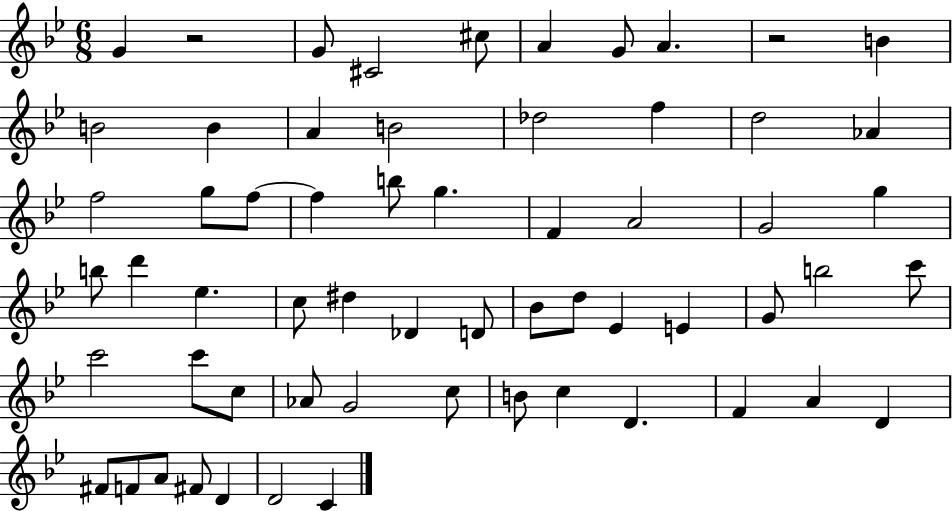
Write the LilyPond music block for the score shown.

{
  \clef treble
  \numericTimeSignature
  \time 6/8
  \key bes \major
  g'4 r2 | g'8 cis'2 cis''8 | a'4 g'8 a'4. | r2 b'4 | \break b'2 b'4 | a'4 b'2 | des''2 f''4 | d''2 aes'4 | \break f''2 g''8 f''8~ | f''4 b''8 g''4. | f'4 a'2 | g'2 g''4 | \break b''8 d'''4 ees''4. | c''8 dis''4 des'4 d'8 | bes'8 d''8 ees'4 e'4 | g'8 b''2 c'''8 | \break c'''2 c'''8 c''8 | aes'8 g'2 c''8 | b'8 c''4 d'4. | f'4 a'4 d'4 | \break fis'8 f'8 a'8 fis'8 d'4 | d'2 c'4 | \bar "|."
}